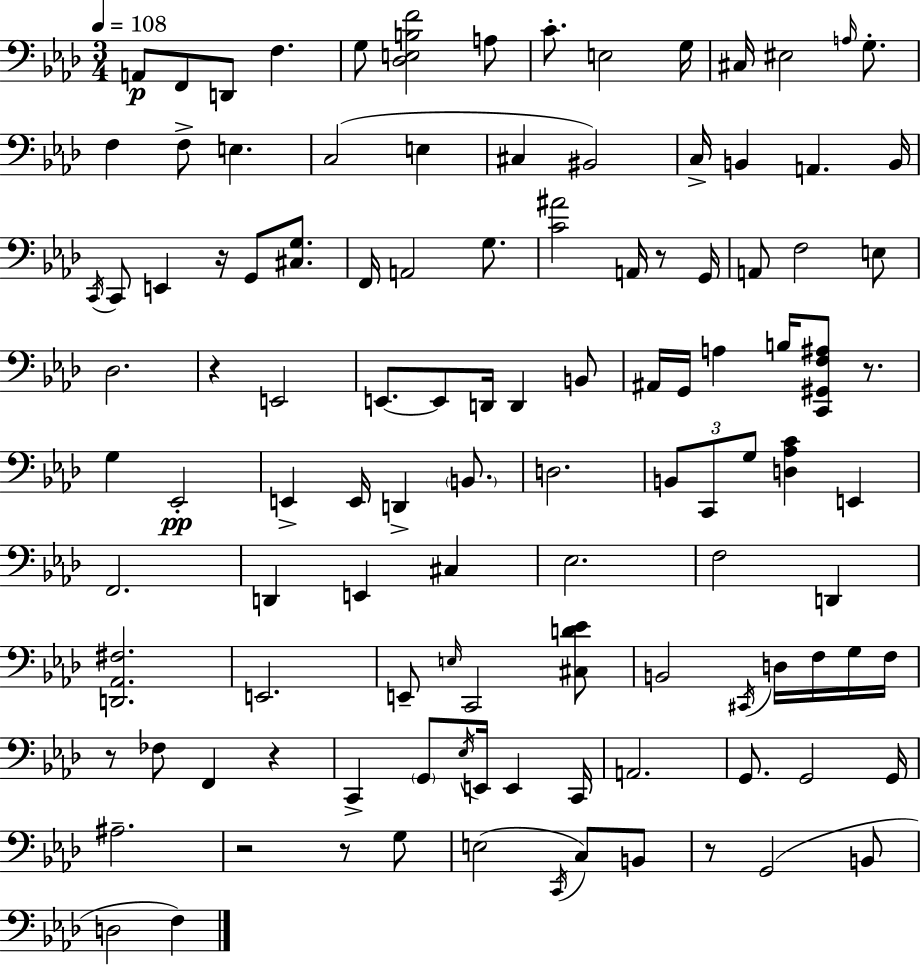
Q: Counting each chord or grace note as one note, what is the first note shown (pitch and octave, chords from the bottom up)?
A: A2